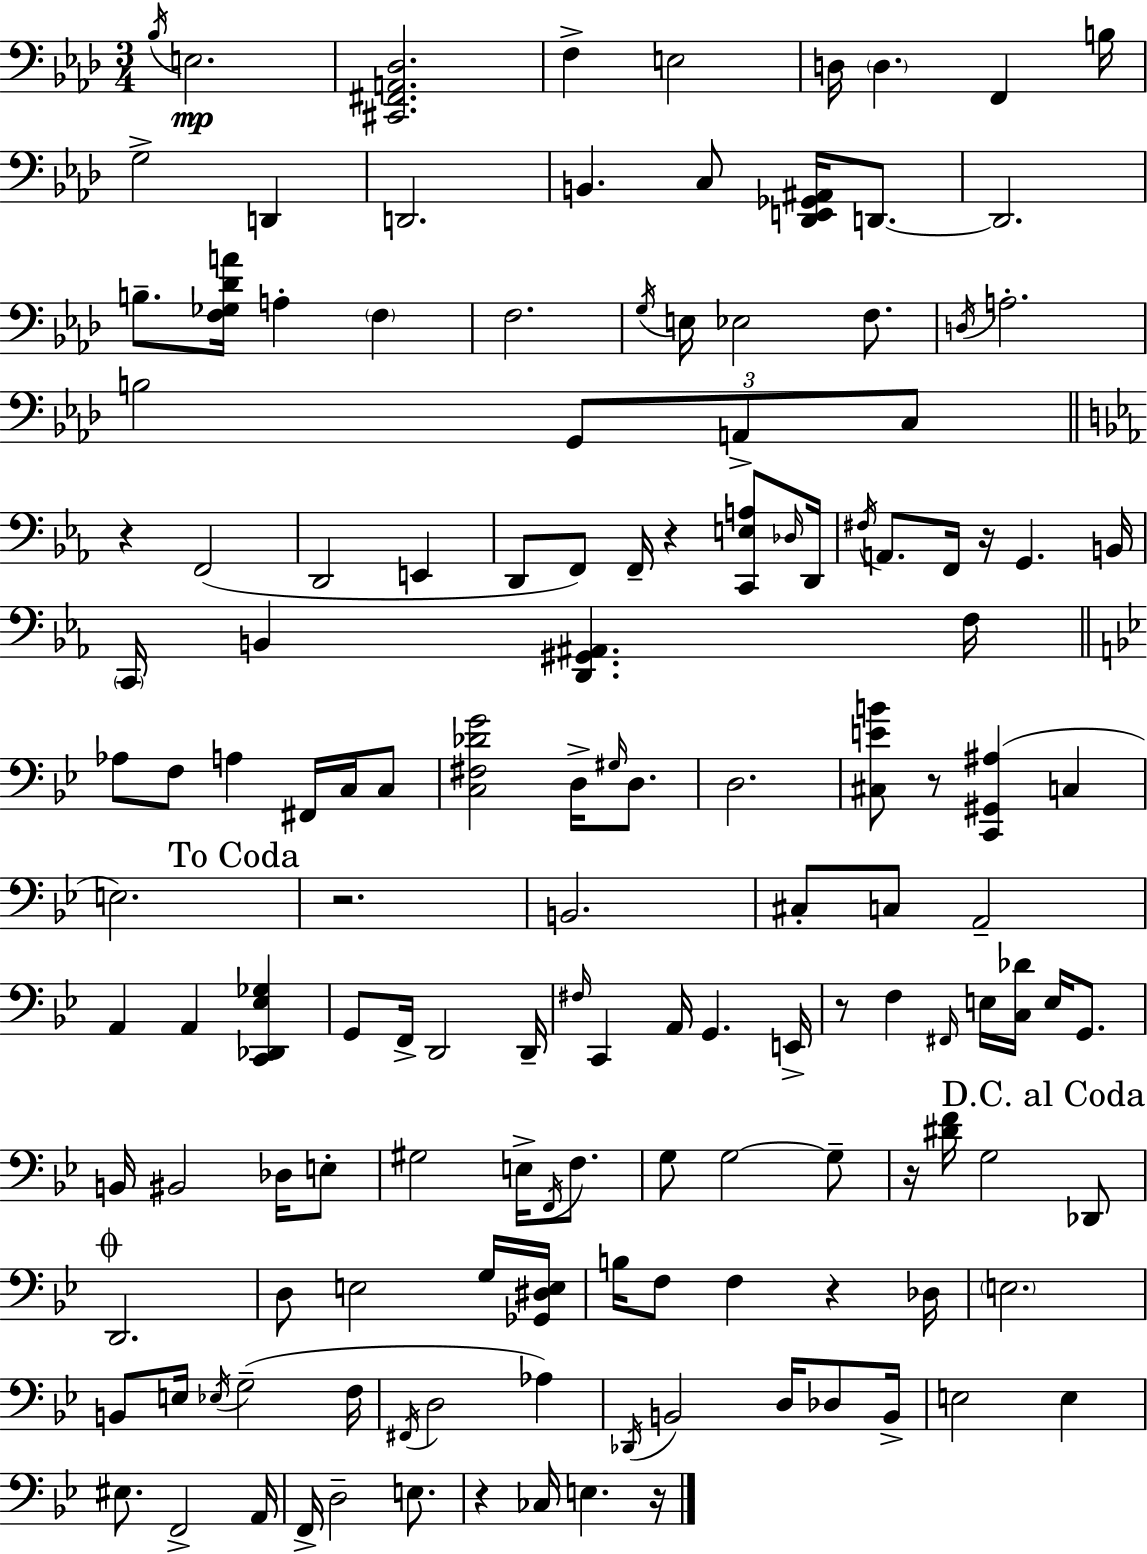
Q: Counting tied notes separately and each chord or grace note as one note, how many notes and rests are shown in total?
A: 144